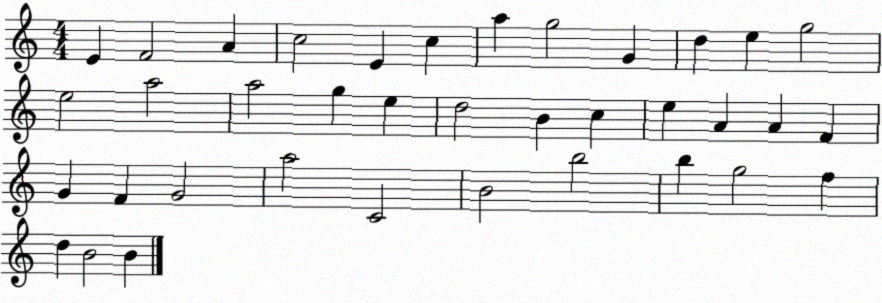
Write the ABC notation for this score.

X:1
T:
M:4/4
L:1/8
K:C
E2 F4 A2 | c4 E2 c2 | a2 g4 G2 | d2 e2 g4 |
e4 a4 | a4 g2 e2 | d4 B2 c2 | e2 A2 A2 F2 |
G2 F2 G4 | a4 C4 | B4 b4 | b2 g4 f2 |
d2 B4 B2 |]